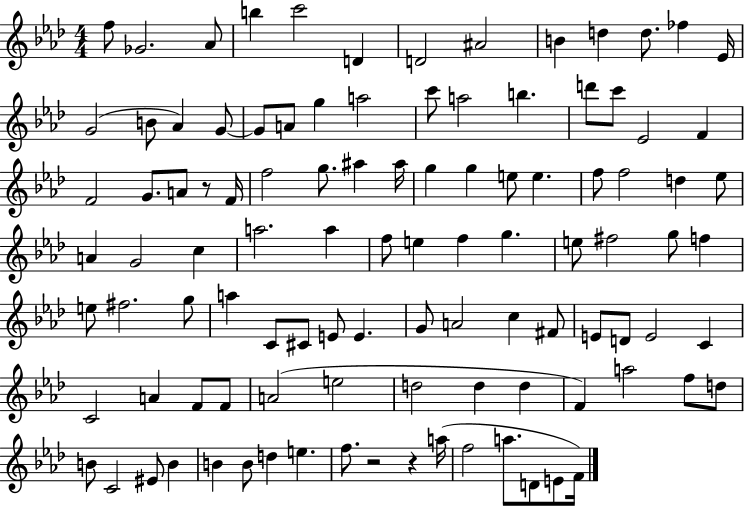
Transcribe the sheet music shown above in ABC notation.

X:1
T:
M:4/4
L:1/8
K:Ab
f _G6 A | =b2 c'4 =D2 | =D4 ^A4 | =B2 =d2 =d3/2 _f2 E/2 |
(G4 =B A2) G- | G =A g2 =a4 | c' =a4 =b3 | =d' c' E4 F2 |
F4 G3/2 =A z F/2 | f4 g3/2 ^a2 ^a/2 | g2 g2 =e =e3 | f f4 =d2 e |
=A2 G4 c2 | =a6 =a2 | f =e2 f2 g3 | =e ^f4 g =f2 |
=e ^f6 g | =a2 C ^C =E =E3 | G =A4 c2 ^F | =E =D =E4 C2 |
C4 =A2 F F | (=A4 =e4 | =d4 =d2 =d2 | F2) =a4 f =d |
=B C4 ^E =B2 | =B2 =B =d2 =e3 | f3/2 z4 z2 (=a/2 | f4 =a3/2 =D =E F/2) |]